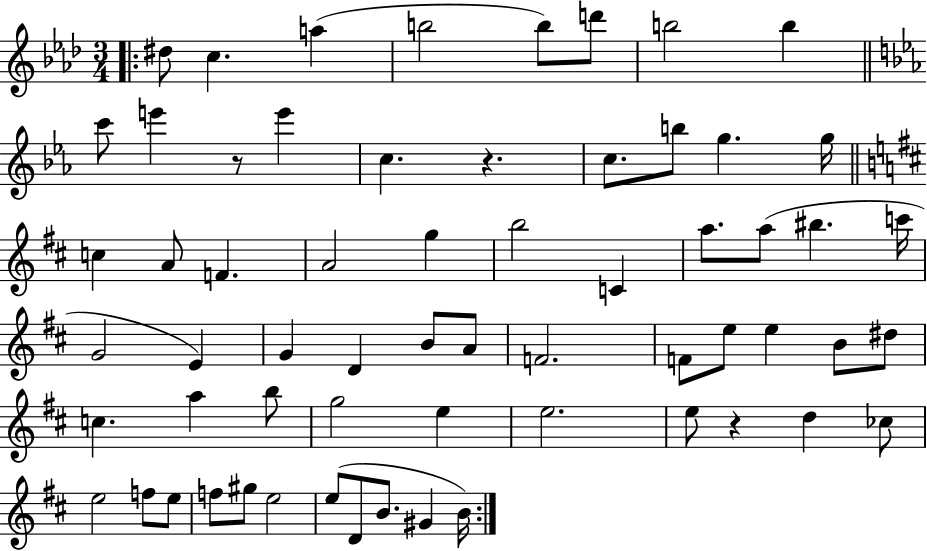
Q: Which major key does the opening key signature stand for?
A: Ab major